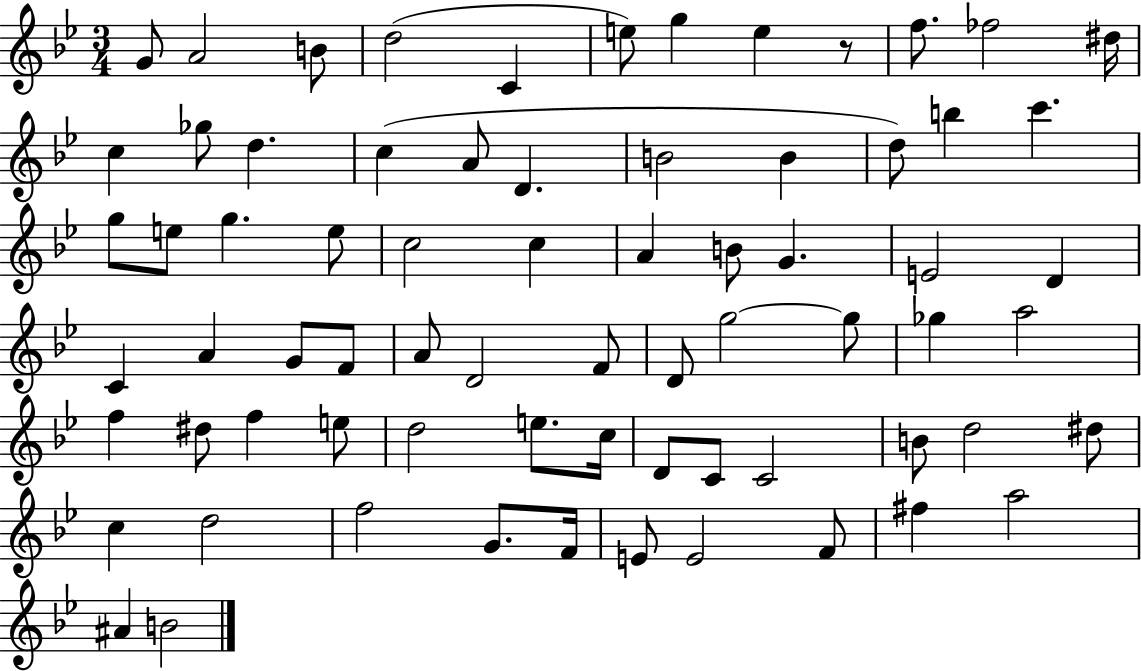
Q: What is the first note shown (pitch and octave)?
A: G4